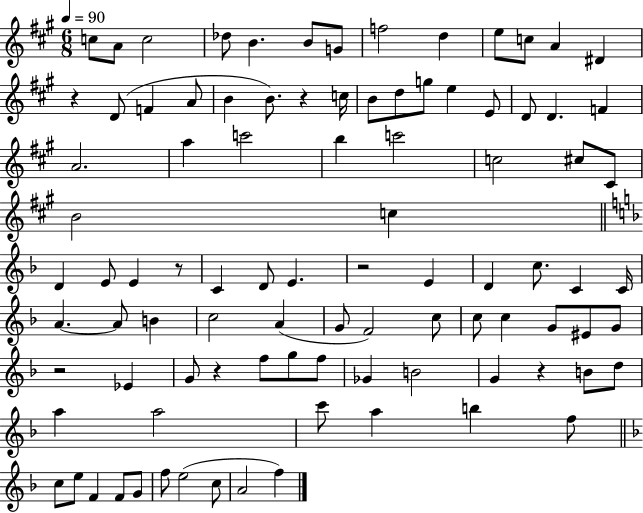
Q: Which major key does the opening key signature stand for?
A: A major